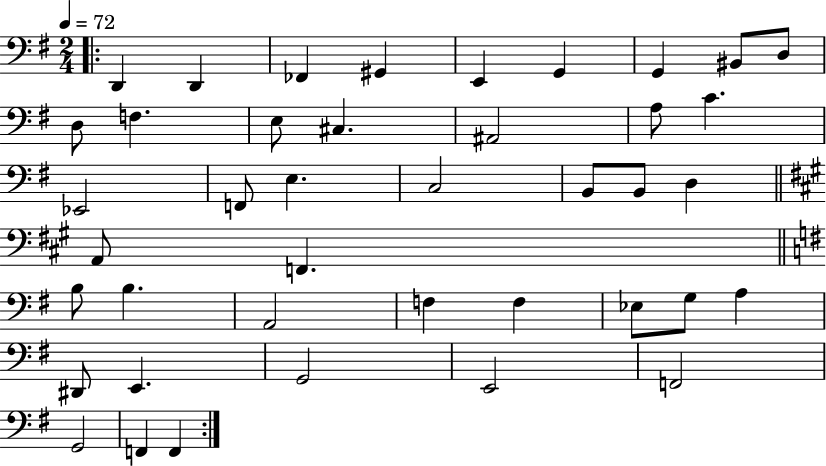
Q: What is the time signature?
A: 2/4